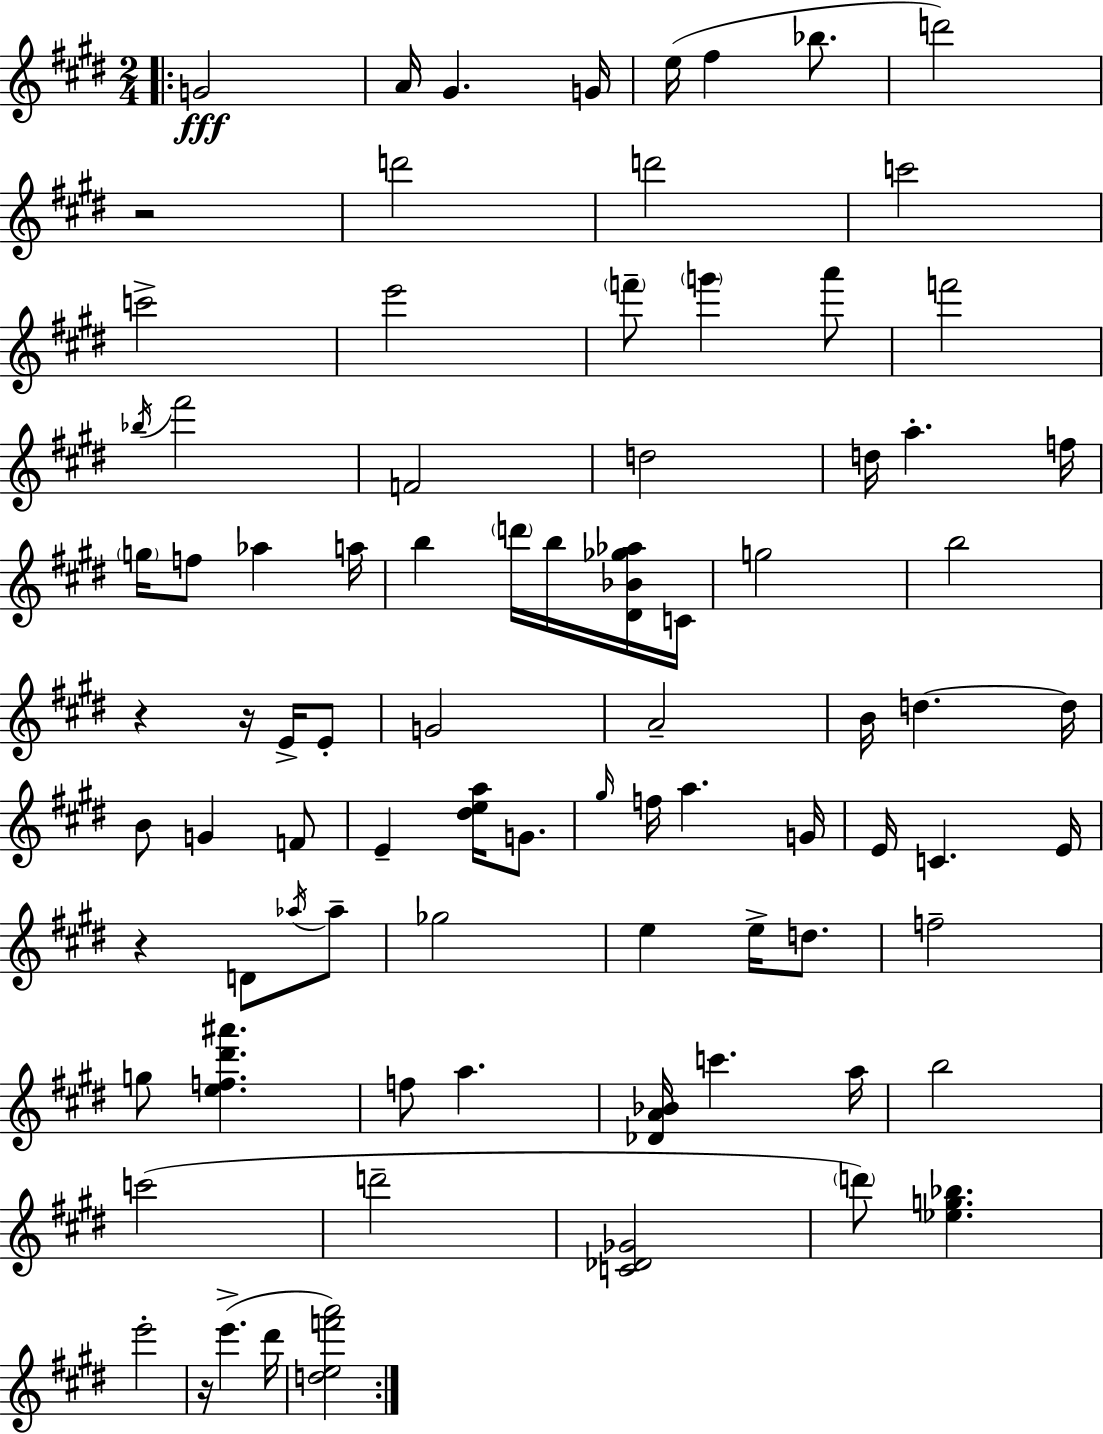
X:1
T:
M:2/4
L:1/8
K:E
|: !fff!=G4 | A/2 G3 =G/2 | (e/2 f2 _b3/2 | =d'4) |
z4 | =d'4 | =d'4 | =c'4 |
!accent!=c'4 | e'4 | !tenuto!=f' =g'2 a' | =f'4 |
{/_b/2} f'4 | =F4 | =d4 | =d/2 .a3 =f/2 |
=g/2 =f _a2 =a/2 | b2 =d'/2 b/2 [^D_B_g_a]/2 =C/2 | =g4 | b4 |
z2 z/2 !accent!E/2 .E | =G4 | !tenuto!A4 | B/2 =d3- =d/2 |
B =G2 =F | !tenuto!E2 [dea]/2 =G3/2 | {g/2} =f/2 a3 =G/2 | E/2 =C3 E/2 |
z2 =D {/_a/2} !tenuto!_a | _g4 | e2 !accent!e/2 =d3/2 | !tenuto!=f4 |
=g [e=fd'^a']3 | =f a3 | [_DA_B]/2 =c'3 a/2 | b4 |
(=c'4 | !tenuto!=d'4 | [=C_D_G]4 | =d') [_e=g_b]3 |
.e'4 | z/2 (!accent!e'3 d'/2 | [=de=f'a']4) :|